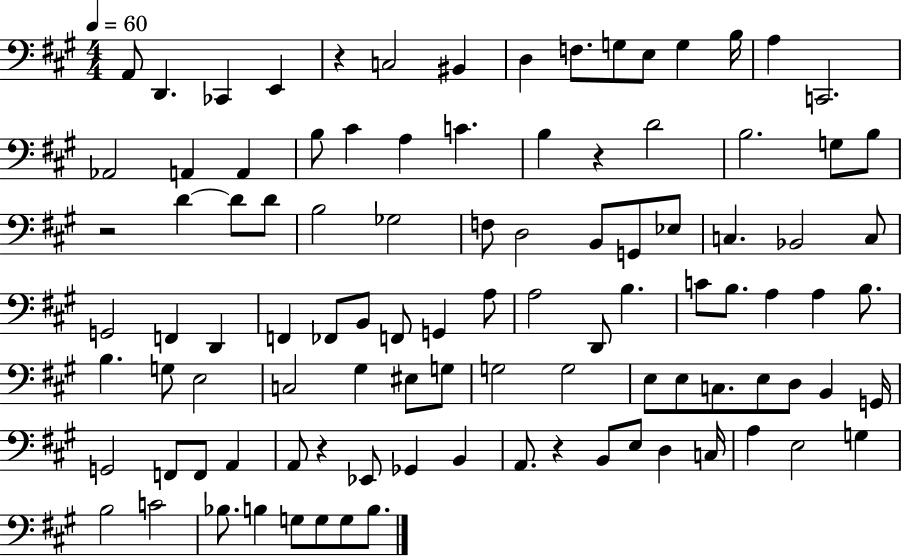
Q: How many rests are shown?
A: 5